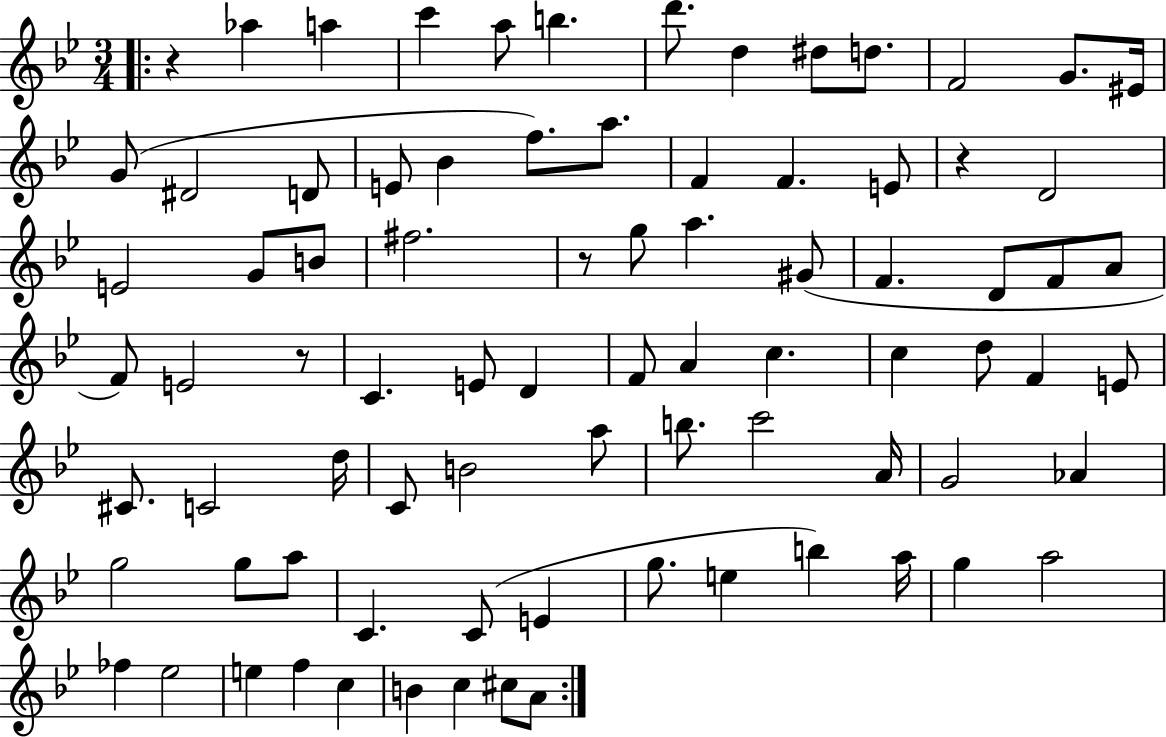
{
  \clef treble
  \numericTimeSignature
  \time 3/4
  \key bes \major
  \repeat volta 2 { \bar ".|:" r4 aes''4 a''4 | c'''4 a''8 b''4. | d'''8. d''4 dis''8 d''8. | f'2 g'8. eis'16 | \break g'8( dis'2 d'8 | e'8 bes'4 f''8.) a''8. | f'4 f'4. e'8 | r4 d'2 | \break e'2 g'8 b'8 | fis''2. | r8 g''8 a''4. gis'8( | f'4. d'8 f'8 a'8 | \break f'8) e'2 r8 | c'4. e'8 d'4 | f'8 a'4 c''4. | c''4 d''8 f'4 e'8 | \break cis'8. c'2 d''16 | c'8 b'2 a''8 | b''8. c'''2 a'16 | g'2 aes'4 | \break g''2 g''8 a''8 | c'4. c'8( e'4 | g''8. e''4 b''4) a''16 | g''4 a''2 | \break fes''4 ees''2 | e''4 f''4 c''4 | b'4 c''4 cis''8 a'8 | }
}